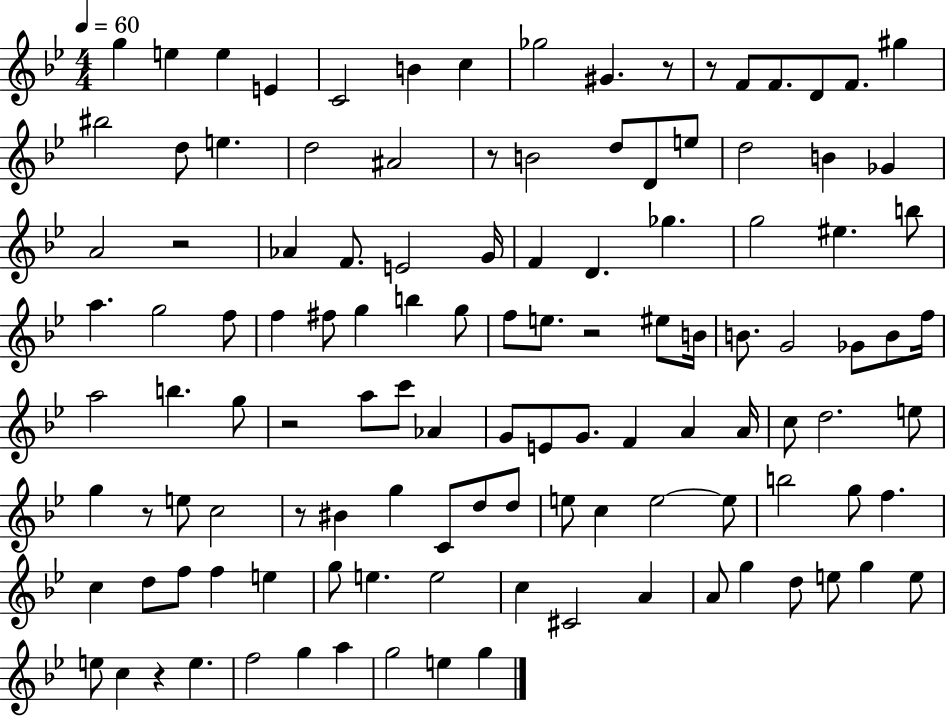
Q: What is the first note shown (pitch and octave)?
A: G5